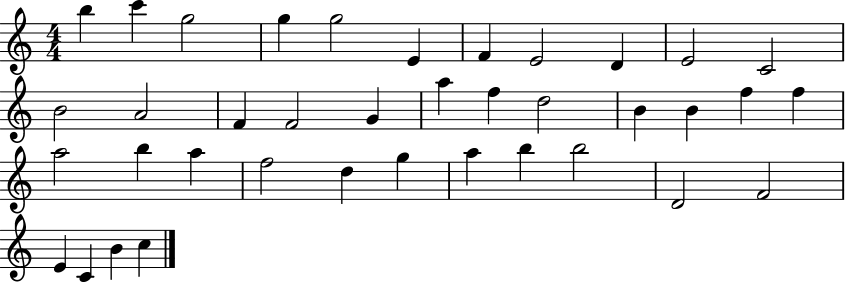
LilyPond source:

{
  \clef treble
  \numericTimeSignature
  \time 4/4
  \key c \major
  b''4 c'''4 g''2 | g''4 g''2 e'4 | f'4 e'2 d'4 | e'2 c'2 | \break b'2 a'2 | f'4 f'2 g'4 | a''4 f''4 d''2 | b'4 b'4 f''4 f''4 | \break a''2 b''4 a''4 | f''2 d''4 g''4 | a''4 b''4 b''2 | d'2 f'2 | \break e'4 c'4 b'4 c''4 | \bar "|."
}